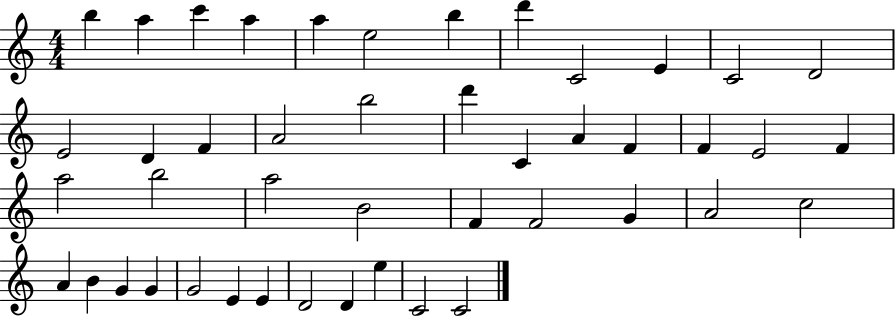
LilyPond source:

{
  \clef treble
  \numericTimeSignature
  \time 4/4
  \key c \major
  b''4 a''4 c'''4 a''4 | a''4 e''2 b''4 | d'''4 c'2 e'4 | c'2 d'2 | \break e'2 d'4 f'4 | a'2 b''2 | d'''4 c'4 a'4 f'4 | f'4 e'2 f'4 | \break a''2 b''2 | a''2 b'2 | f'4 f'2 g'4 | a'2 c''2 | \break a'4 b'4 g'4 g'4 | g'2 e'4 e'4 | d'2 d'4 e''4 | c'2 c'2 | \break \bar "|."
}